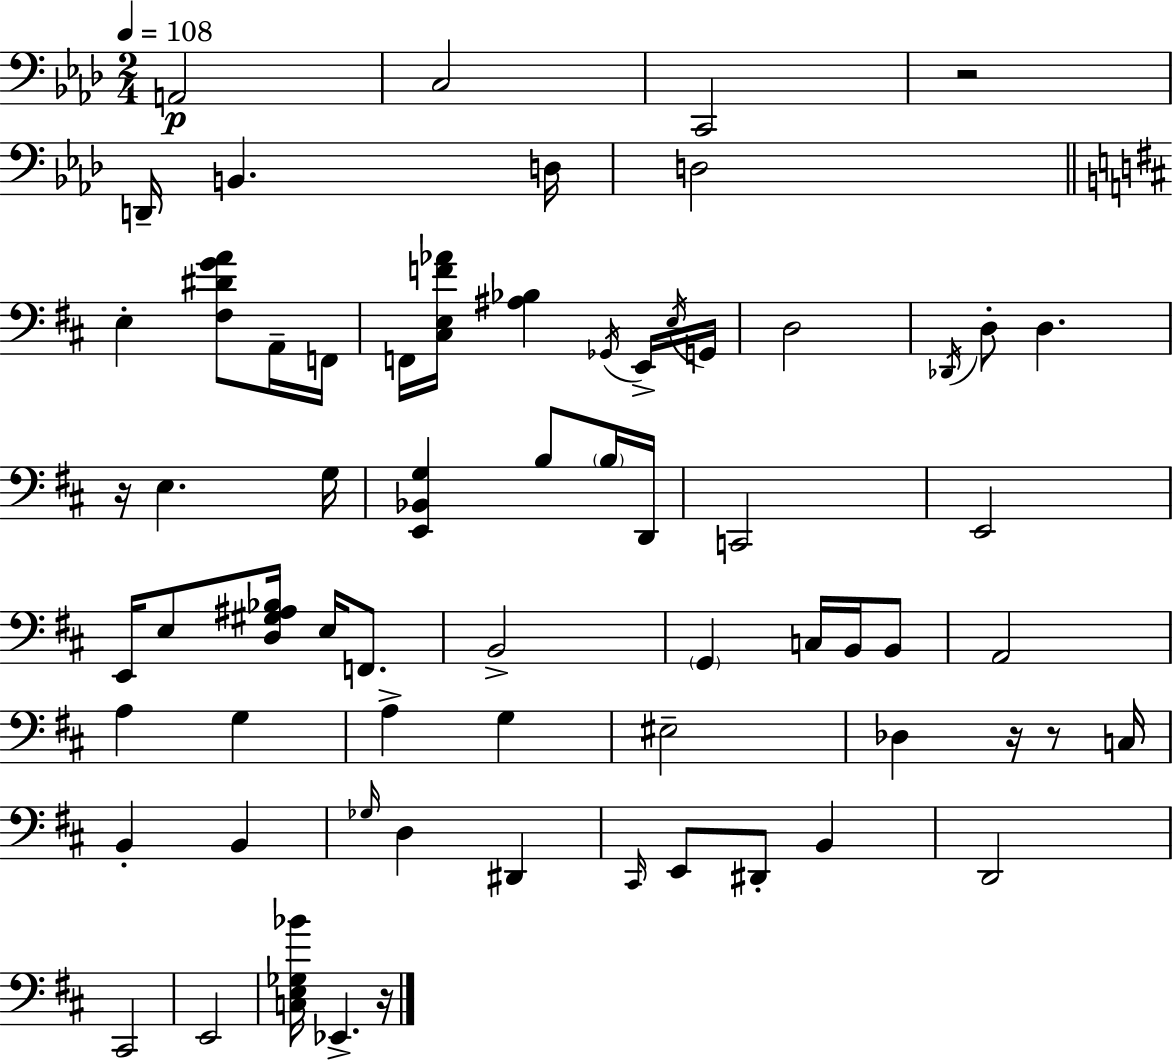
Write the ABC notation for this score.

X:1
T:
M:2/4
L:1/8
Q:1/4=108
K:Fm clef=bass
!p!=A,,4 | C,4 | C,,4 | z4 |
!tenuto!=D,,/2 =B,,3 =D,/2 | =D,4 ||
K:Bm clef=bass
.E,2 [F,^DGA] !tenuto!A,,/2 =F,,/2 | =F,,/2 [C,E,=F_A]/2 [^A,_B,]2 {/_G,,/2} !accent!E,,/2 {/E,/2} =G,,/2 | D,4 | {/_D,,/2} .=D, =D,3 |
z/2 E,3 G,/2 | [E,,_B,,G,]2 =B, =B,/2 D,,/2 | =C,,4 | E,,4 |
E,,/2 E, [D,^G,^A,_B,]/2 E,/2 =F,,3/2 | !accent!B,,4 | G,,2 =C,/2 B,,/2 B,, | A,,4 |
A,2 G,2 | !accent!A,2 G,2 | !tenuto!^E,4 | _D,2 z/2 z =C,/2 |
.B,,2 B,,2 | {_G,/2} D,2 ^D,,2 | {C,,/2} E,, .^D,, B,,2 | D,,4 |
C,,4 | E,,4 | [=C,E,_G,_B]/2 !accent!_E,,3 z/2 |]